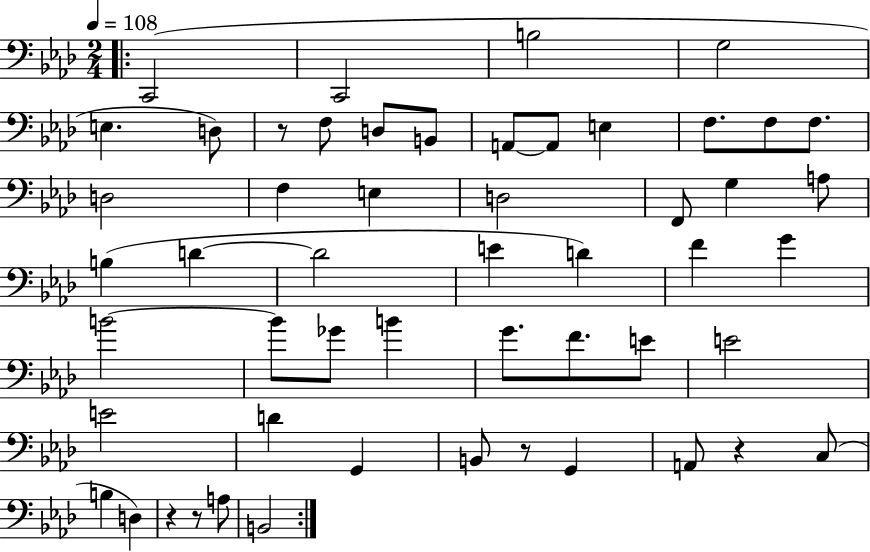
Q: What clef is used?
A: bass